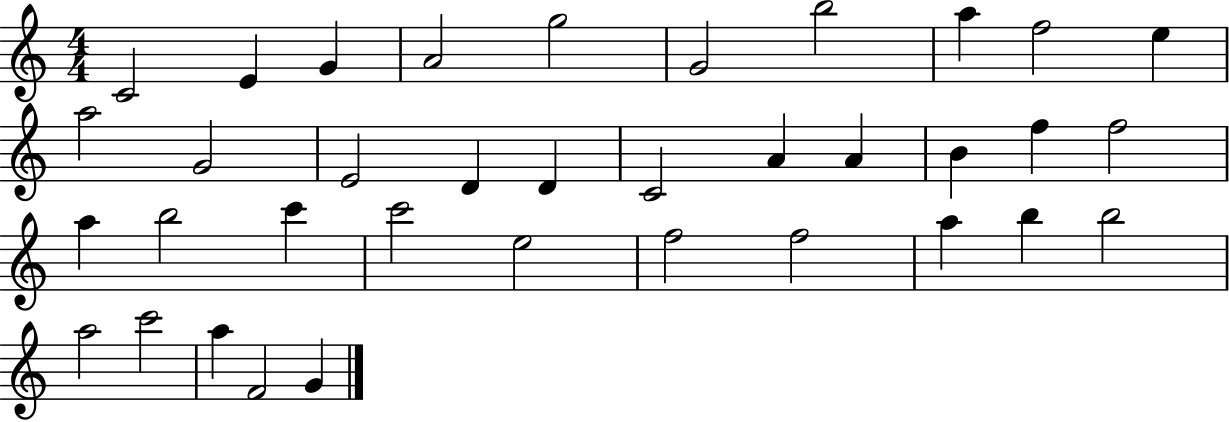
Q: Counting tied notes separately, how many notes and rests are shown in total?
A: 36